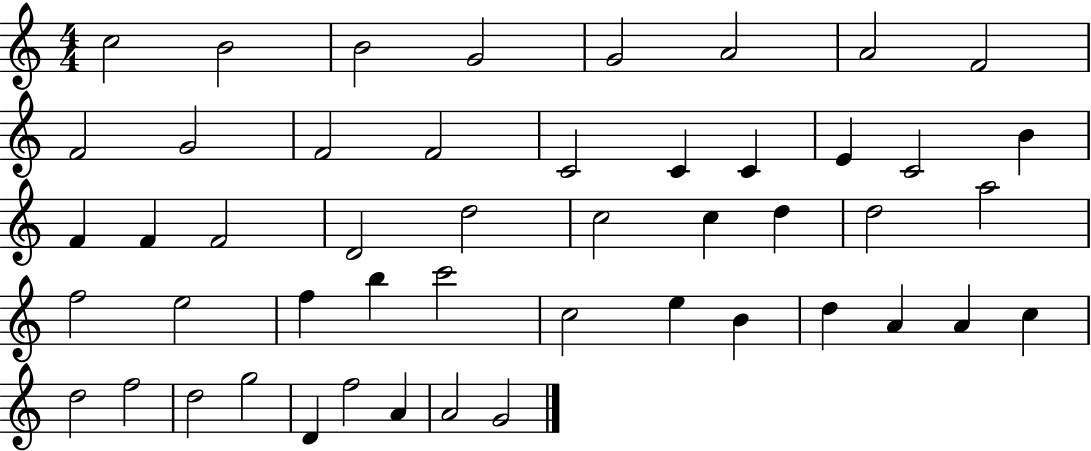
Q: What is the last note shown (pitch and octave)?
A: G4